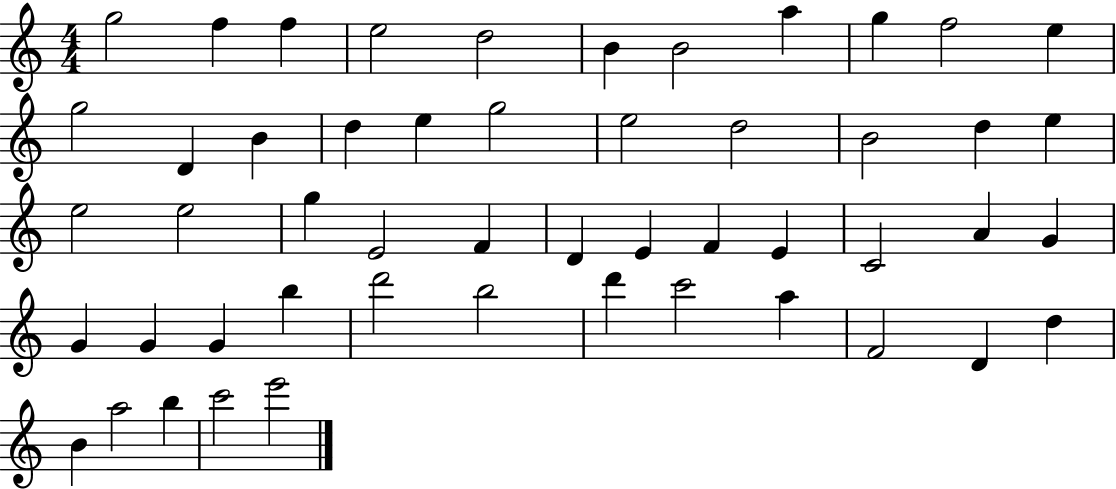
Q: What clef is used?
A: treble